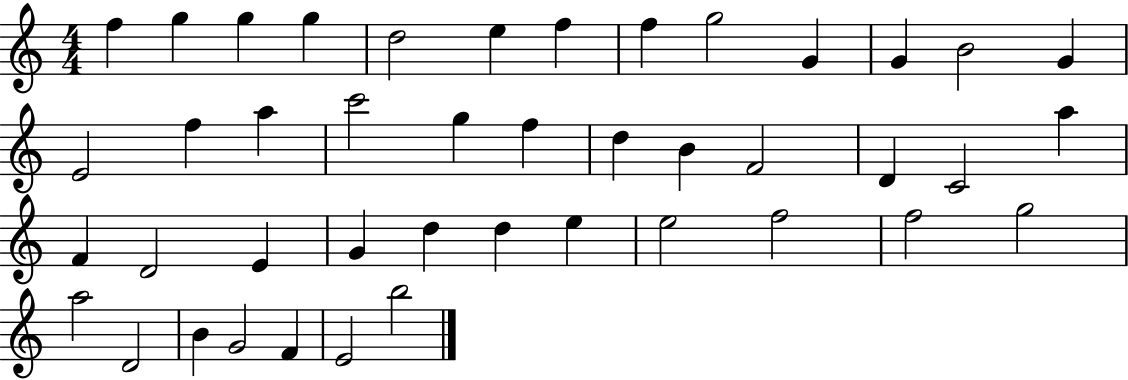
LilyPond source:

{
  \clef treble
  \numericTimeSignature
  \time 4/4
  \key c \major
  f''4 g''4 g''4 g''4 | d''2 e''4 f''4 | f''4 g''2 g'4 | g'4 b'2 g'4 | \break e'2 f''4 a''4 | c'''2 g''4 f''4 | d''4 b'4 f'2 | d'4 c'2 a''4 | \break f'4 d'2 e'4 | g'4 d''4 d''4 e''4 | e''2 f''2 | f''2 g''2 | \break a''2 d'2 | b'4 g'2 f'4 | e'2 b''2 | \bar "|."
}